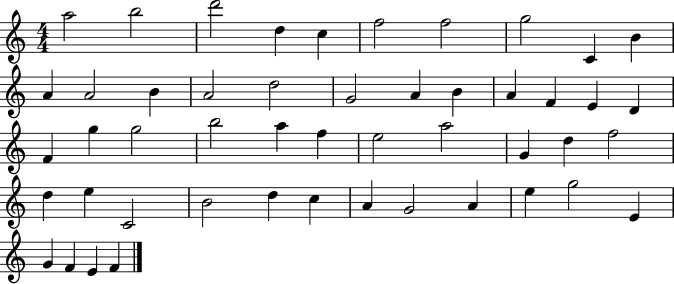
A5/h B5/h D6/h D5/q C5/q F5/h F5/h G5/h C4/q B4/q A4/q A4/h B4/q A4/h D5/h G4/h A4/q B4/q A4/q F4/q E4/q D4/q F4/q G5/q G5/h B5/h A5/q F5/q E5/h A5/h G4/q D5/q F5/h D5/q E5/q C4/h B4/h D5/q C5/q A4/q G4/h A4/q E5/q G5/h E4/q G4/q F4/q E4/q F4/q